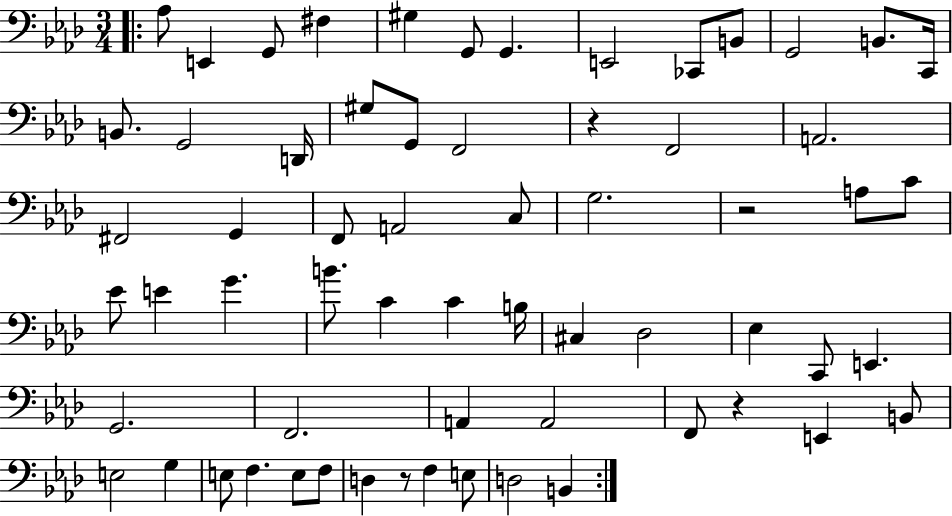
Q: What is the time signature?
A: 3/4